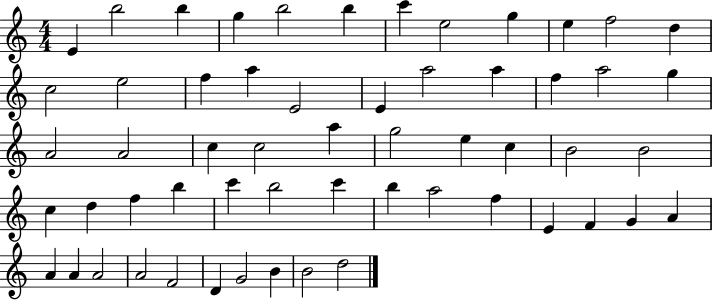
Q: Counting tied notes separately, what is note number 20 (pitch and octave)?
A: A5